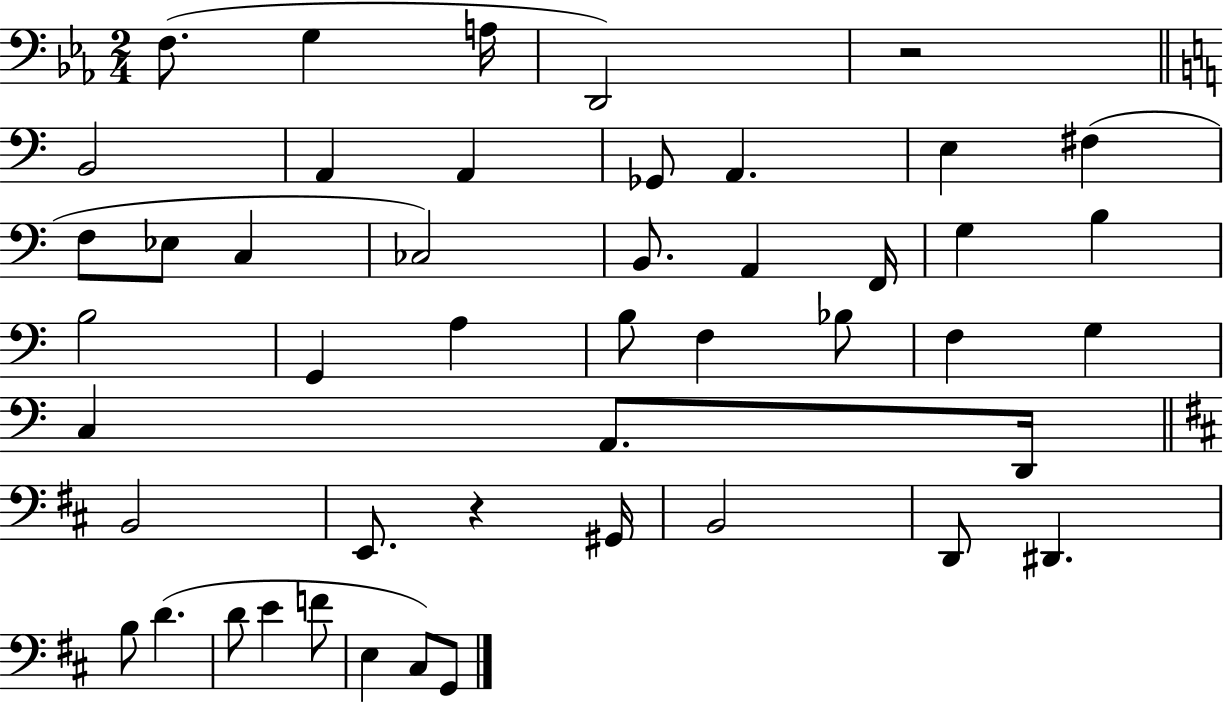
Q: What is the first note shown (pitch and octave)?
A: F3